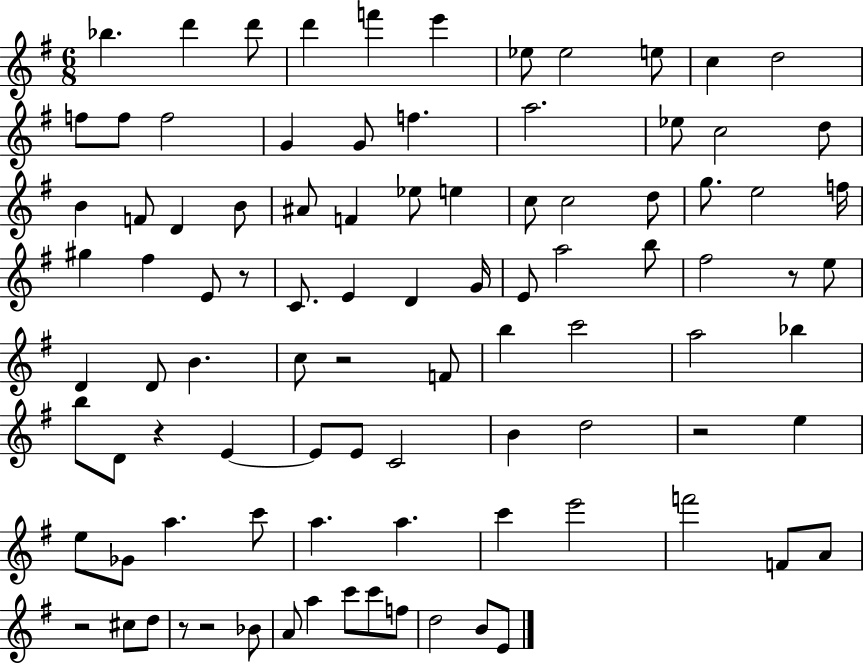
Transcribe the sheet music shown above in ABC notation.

X:1
T:
M:6/8
L:1/8
K:G
_b3 d'2 d' | d'2 =f'2 e'2 | _e _e4 =e | c2 d4 |
=f =f =f4 | G2 G =f3 | a6 | _e c4 d |
B2 =F D2 B | ^A =F2 _e =e2 | c c4 d | g3/2 e4 =f/2 |
^g2 f2 E z | C3/2 E2 D2 G/2 | E a4 b | f4 z e |
D2 D B3 | c z4 =F | b2 c'4 | a4 _b2 |
b D z2 E2- | E E C4 | B2 d4 | z4 e2 |
e _G a3 c' | a3 a3 | c'2 e'4 | =f'4 =F A |
z4 ^c d | z z4 _B | A a2 c' c' =f | d4 B E |]